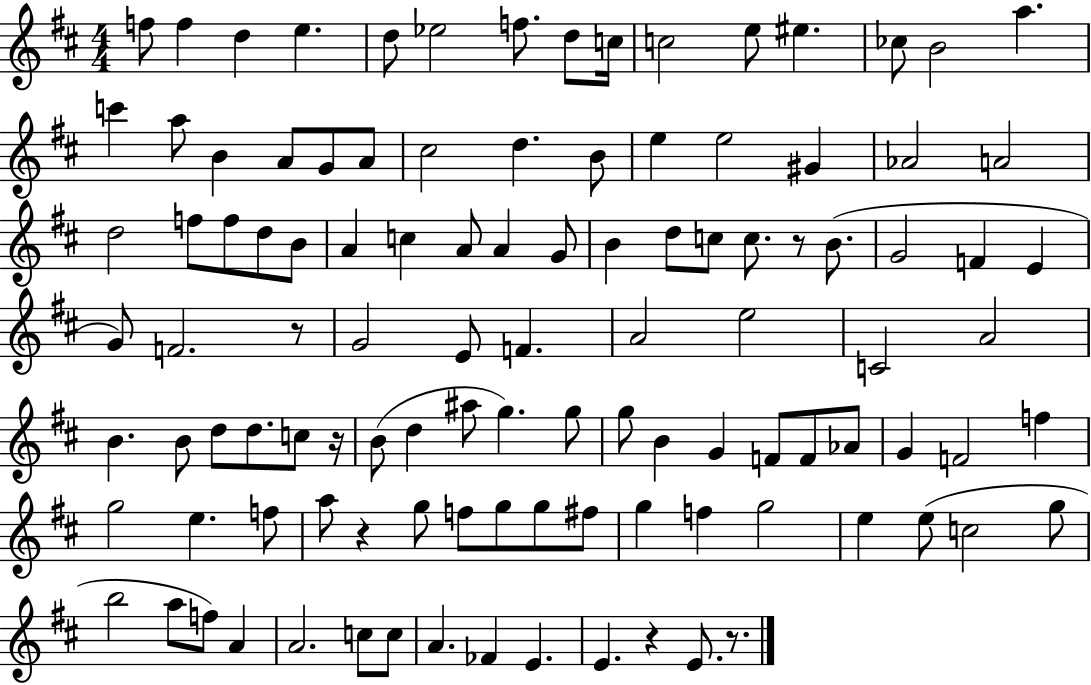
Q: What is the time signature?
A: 4/4